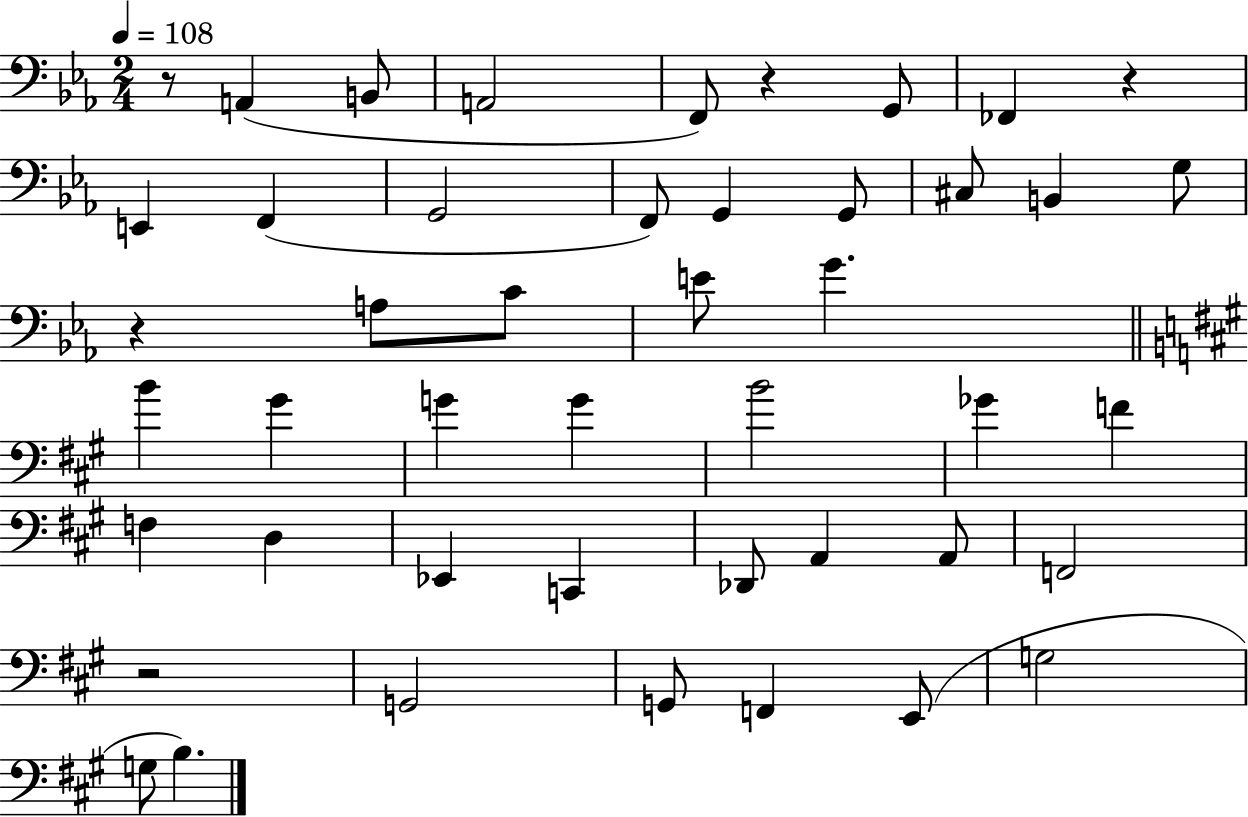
{
  \clef bass
  \numericTimeSignature
  \time 2/4
  \key ees \major
  \tempo 4 = 108
  r8 a,4( b,8 | a,2 | f,8) r4 g,8 | fes,4 r4 | \break e,4 f,4( | g,2 | f,8) g,4 g,8 | cis8 b,4 g8 | \break r4 a8 c'8 | e'8 g'4. | \bar "||" \break \key a \major b'4 gis'4 | g'4 g'4 | b'2 | ges'4 f'4 | \break f4 d4 | ees,4 c,4 | des,8 a,4 a,8 | f,2 | \break r2 | g,2 | g,8 f,4 e,8( | g2 | \break g8 b4.) | \bar "|."
}